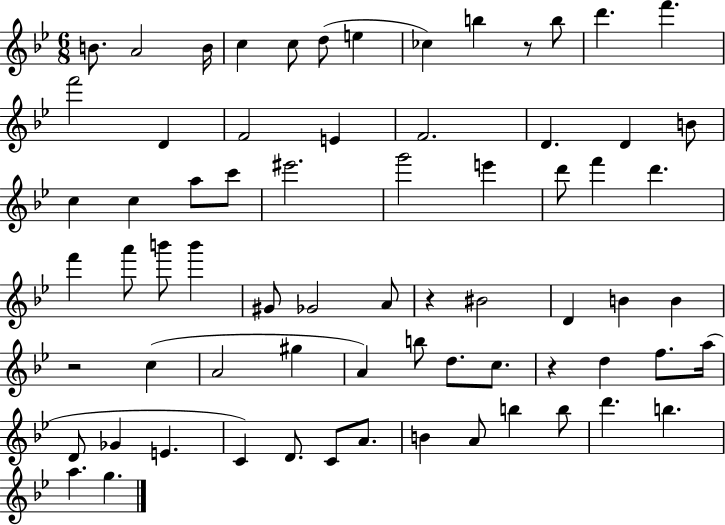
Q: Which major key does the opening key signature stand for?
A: Bb major